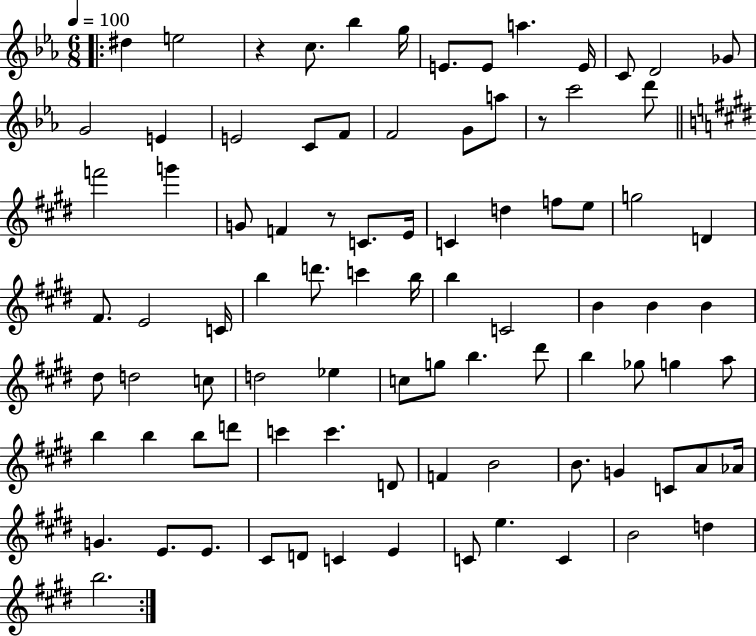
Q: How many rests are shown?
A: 3